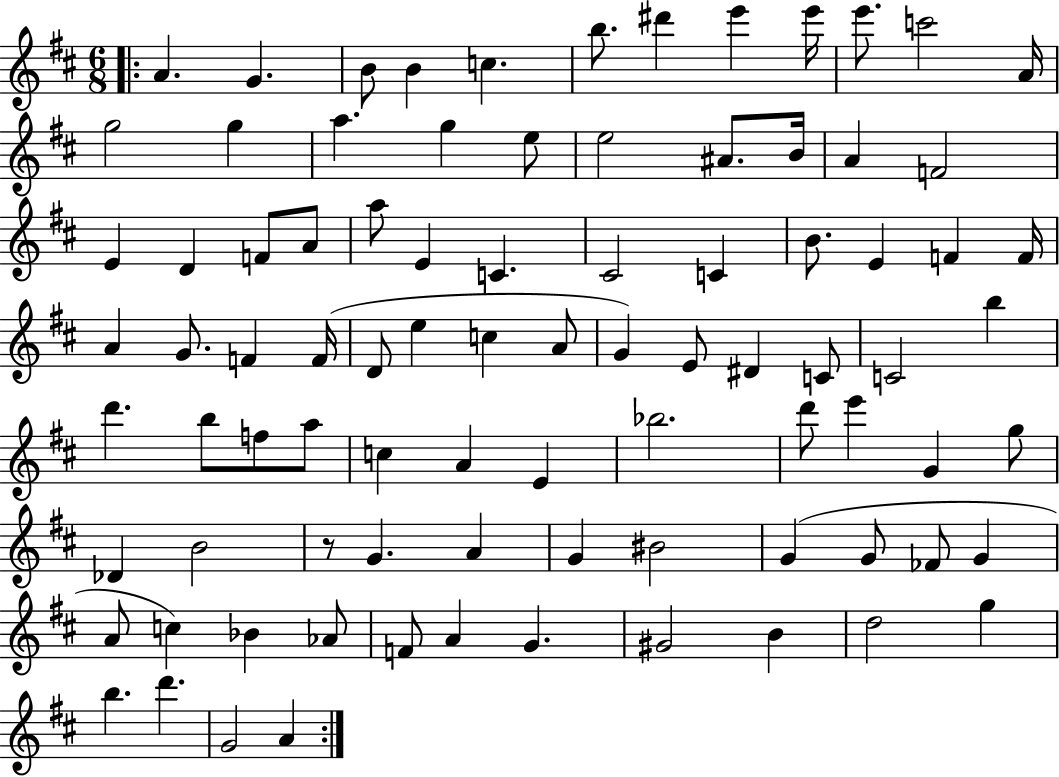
X:1
T:
M:6/8
L:1/8
K:D
|: A3 G3 | B B2 =c3 | b3/2 ^d'2 e'2 e'/2 | e'3/2 =c'4 A/2 |
g4 g2 | a3 g2 e | e4 ^A3/2 B/2 | A2 =F4 |
E2 D2 =F A | a E2 =C3 | C4 =C2 | B3/2 E2 =F2 =F/2 |
A2 G3/2 =F2 (=F/2 | D e2 =c2 A | G2) E ^D2 =C | =C4 b2 |
d'3 b =f a | =c2 A2 E2 | _b6 | d' e'2 G2 g |
_D2 B4 | z G3 A2 | G2 ^B4 | (G2 G _F G2 |
A =c2) _B2 _A | =F A2 G3 | ^G4 B2 | d4 g2 |
b3 d'3 | G4 A2 :|